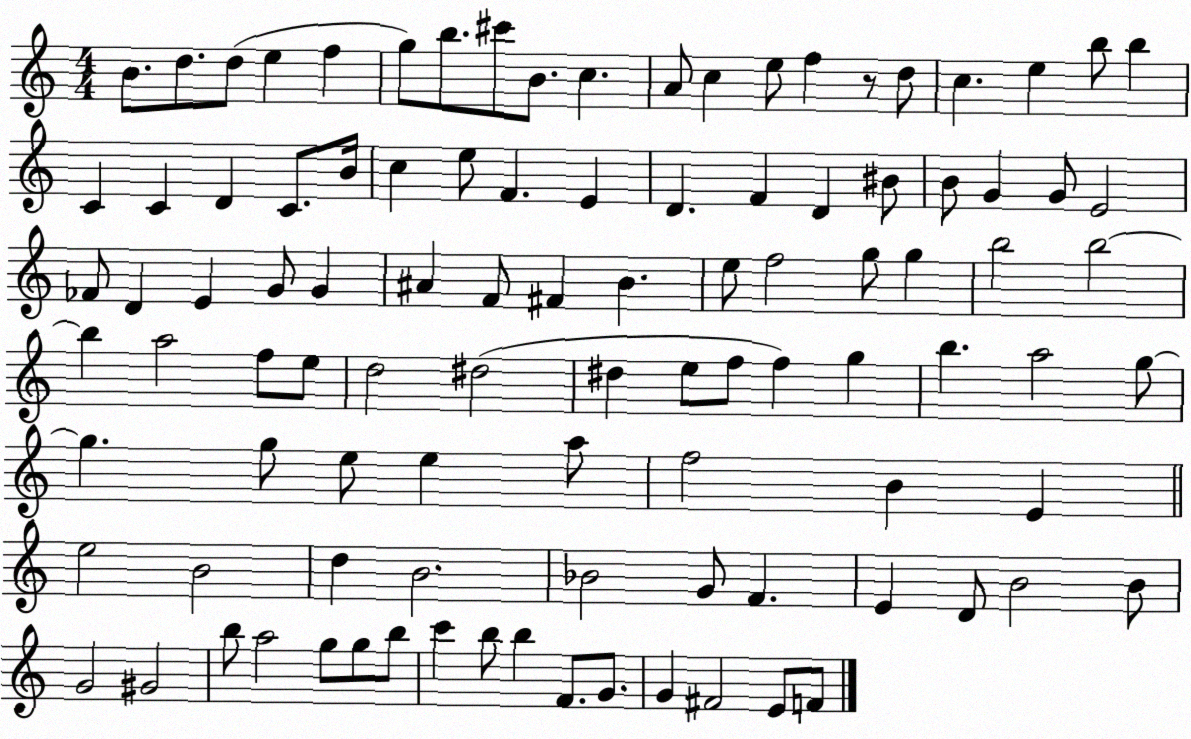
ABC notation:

X:1
T:
M:4/4
L:1/8
K:C
B3/2 d3/2 (d e2 f2 | g) b3/2 ^c' B3/2 =c3 | A c2 e f2 z d | c3 e2 b b2 |
C2 C2 D2 C3/2 B/2 | c2 e F3 E2 | D3 F2 D2 ^B | B G2 G E4 |
_F D2 E2 G G2 | ^A2 F ^F2 B3 | e f4 g g2 | b4 b4- |
b2 a4 f e | d4 (^d4 | ^d2 e f f2) g2 | b3 a4 g- |
g3 g e e2 a | f4 B2 E2 ||
K:Am
e4 B4 | d2 B6 | _B4 G F3 | E2 D B4 B |
G4 ^G4 | b a4 g g b | c'2 b b2 F3/2 G3/2 | G2 ^F4 E =F |]